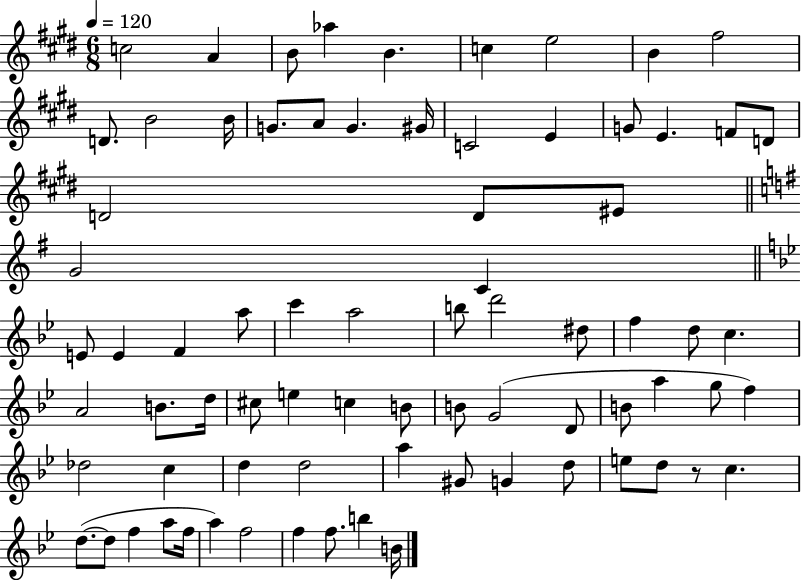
C5/h A4/q B4/e Ab5/q B4/q. C5/q E5/h B4/q F#5/h D4/e. B4/h B4/s G4/e. A4/e G4/q. G#4/s C4/h E4/q G4/e E4/q. F4/e D4/e D4/h D4/e E#4/e G4/h C4/q E4/e E4/q F4/q A5/e C6/q A5/h B5/e D6/h D#5/e F5/q D5/e C5/q. A4/h B4/e. D5/s C#5/e E5/q C5/q B4/e B4/e G4/h D4/e B4/e A5/q G5/e F5/q Db5/h C5/q D5/q D5/h A5/q G#4/e G4/q D5/e E5/e D5/e R/e C5/q. D5/e. D5/e F5/q A5/e F5/s A5/q F5/h F5/q F5/e. B5/q B4/s